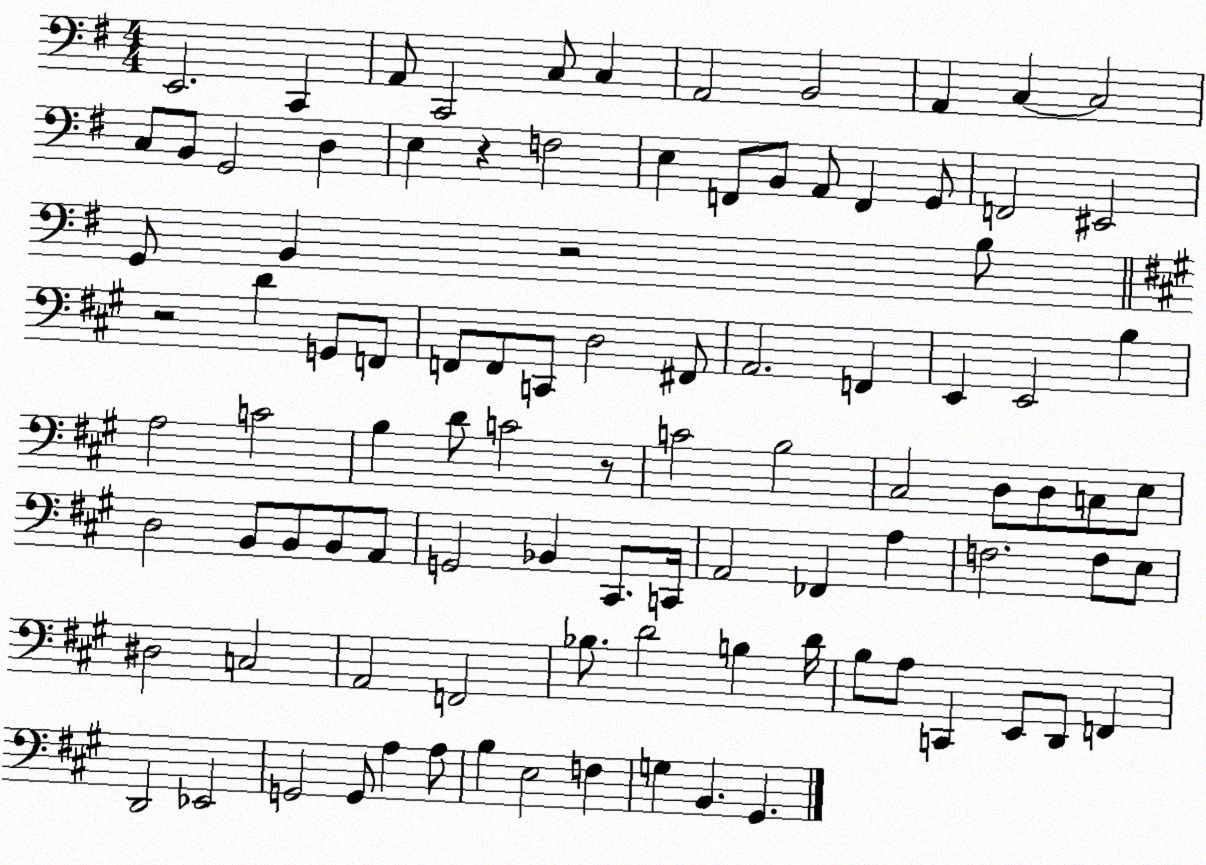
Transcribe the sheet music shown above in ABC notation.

X:1
T:
M:4/4
L:1/8
K:G clef=bass
E,,6 C,,2 | A,, C,,4 C, C,2 | A,,4 B,,4 | A,,2 C,2- C,4 |
C, B,, G,,4 D,2 | E,2 z2 =F,4 | E,2 =F,, B,, A,, =F,,2 G,, | =F,,4 ^E,,4 |
G,, B,,2 z4 B, ||
K:A clef=bass
z4 D2 =G,, =F,, | =F,, =F,, =C,, D,4 ^F,, | A,,6 =F,,2 | E,,2 E,,4 B,2 |
A,4 =C4 | B,2 D =C4 z | =C4 B,4 | C,4 D, D, =C, E, |
D,4 B,, B,, B,, A,, | =G,,4 _B,,2 C,,3/2 =C,,/2 | A,,4 _F,,2 A,2 | =F,6 =F, E, |
^D,4 =C,4 | A,,4 =F,,4 | _B,3/2 D4 =B,2 D/2 | B, A, =C,,2 E,, D,, =F,,2 |
D,,4 _E,,4 | =G,,4 =G,, A,2 A, | B,2 E,4 =F,2 | =G,2 B,,3 ^G,,3 |]